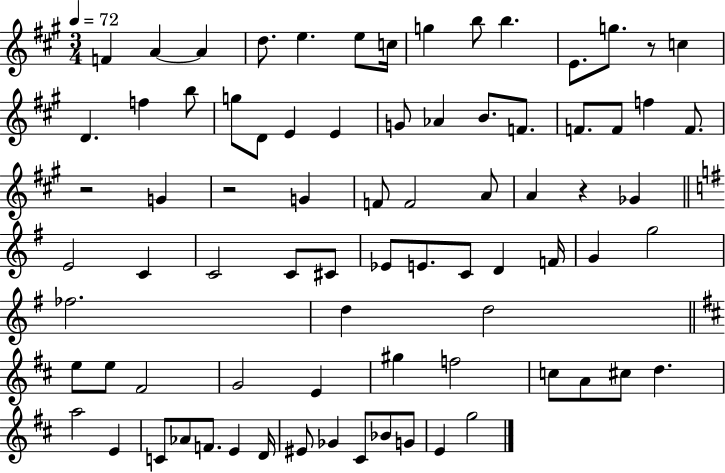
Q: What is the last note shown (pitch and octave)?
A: G5